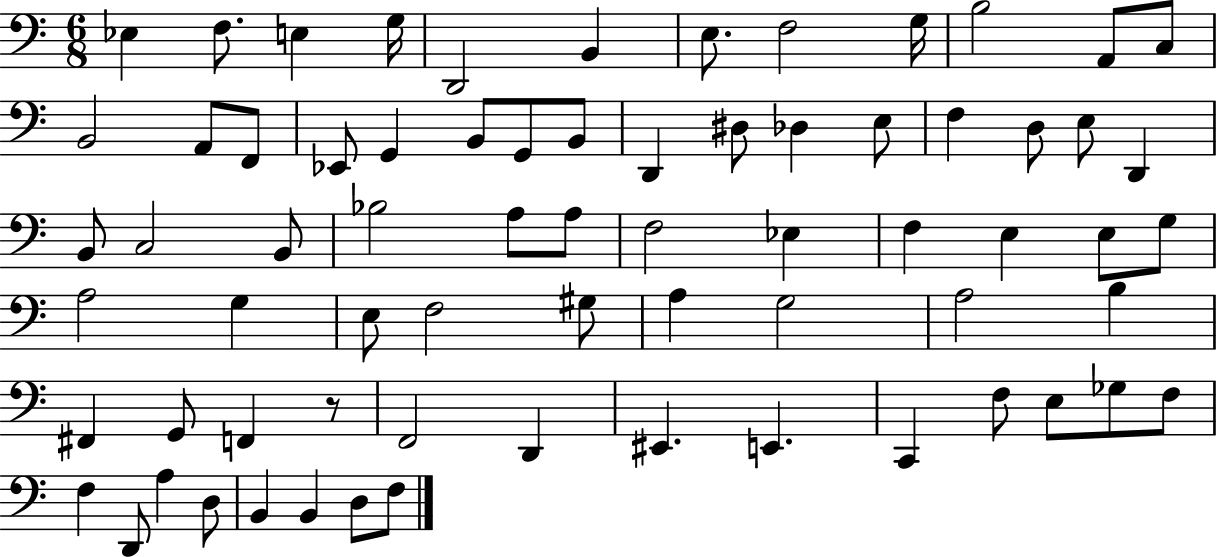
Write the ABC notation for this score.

X:1
T:
M:6/8
L:1/8
K:C clef=bass
_E,2 F,3/2 =E,2 G,/2 | D,,4 B,,2 | E,3/2 F,4 G,/2 | B,4 A,, C, |
B,,4 A,, F,, | _E,, G,,2 B,, G,, B,, | D,,2 ^D, _D,2 E, | F,2 D, E, D,,2 |
B,, C,4 B,, | _B,4 A, A, | F,4 _E,2 | F,2 E,2 E, G, |
A,4 G,2 | E, F,4 ^G, | A,2 G,4 | A,4 B,2 |
^F,,2 G,, =F,,2 z | F,,4 D,,2 | ^E,,3 =E,,3 | C,,2 F, E, _G, F, |
F,2 D,, A,2 D, | B,,2 B,,2 D, F, |]